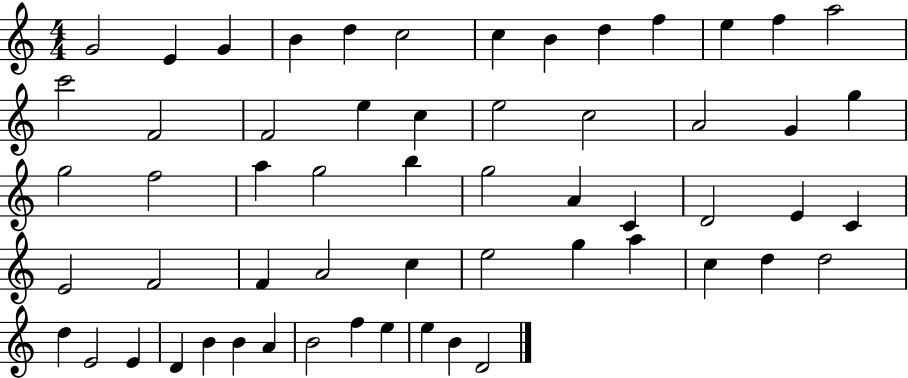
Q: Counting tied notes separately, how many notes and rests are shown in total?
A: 58